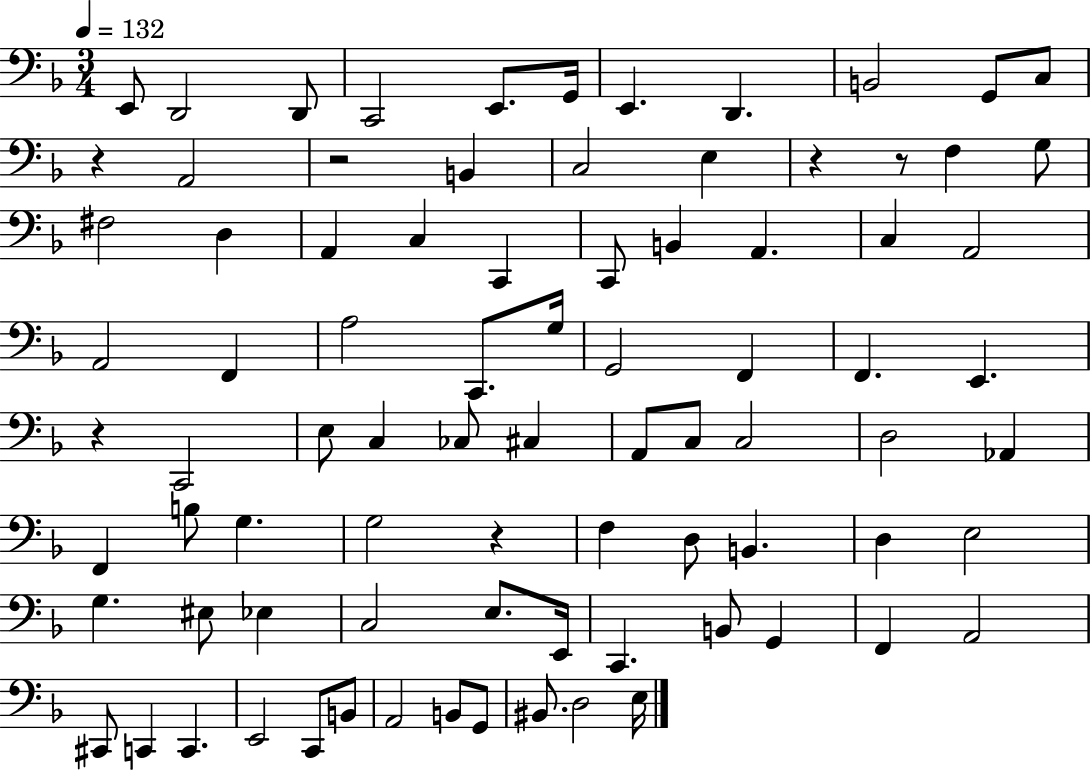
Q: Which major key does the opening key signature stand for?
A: F major